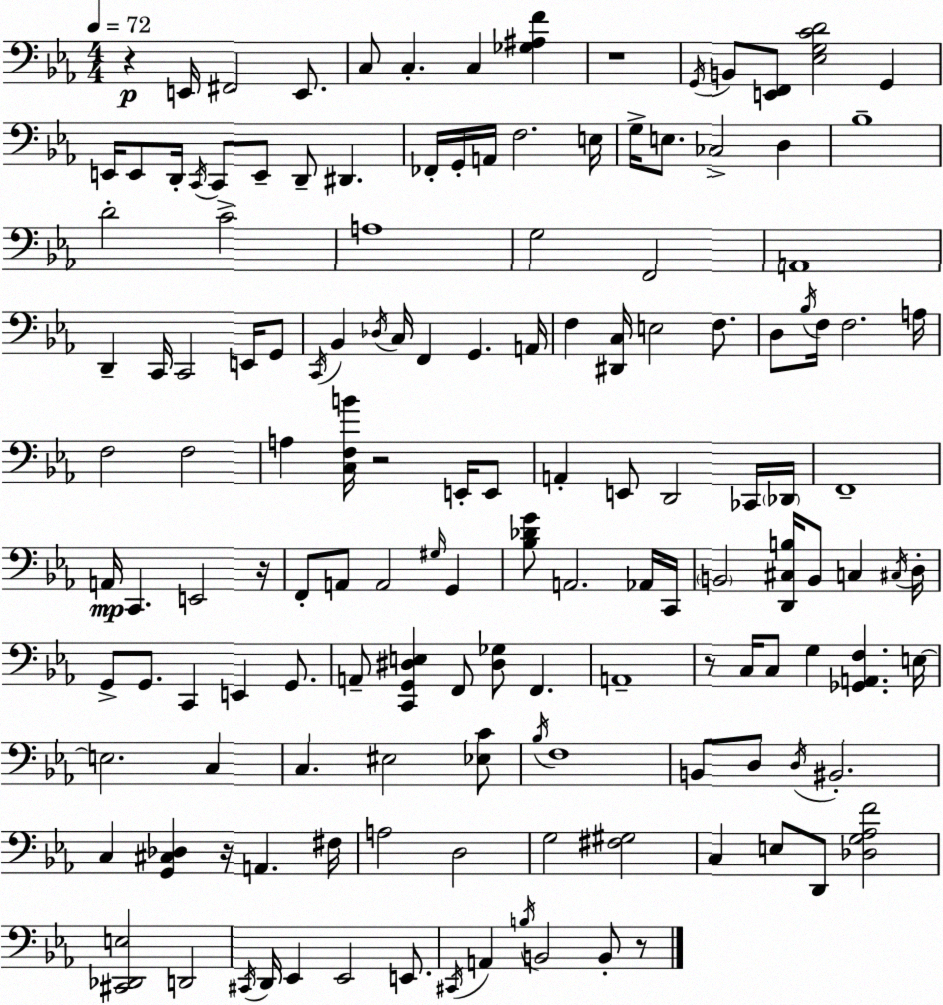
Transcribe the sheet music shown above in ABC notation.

X:1
T:
M:4/4
L:1/8
Q:1/4=72
K:Eb clef=bass
!p!z2 =E,,/2 ^F,,4 =E,,3/2 | C, .C,3 C,2 [_G,^A,F]2 | z8 | {/G,,/2} =B,, [=E,,F,,] [_E,G,CD]4 G,,2 |
=E,,/2 =E,, .D,,/2 {/C,,/2} C,, !tenuto!=E,, !tenuto!D,, ^D,,3 | ._F,,/2 .G,,/2 =A,,/2 =F,6 =E,/2 | !accent!G,/2 =E,3/2 !accent!_C,4 D,2 | !tenuto!B,8 |
.D4 !accent!C4 | =A,8 | G,4 F,,4 | =A,,8 |
!tenuto!D,,2 C,,/2 C,,4 =E,,/2 G,, | {/C,,/2} B,,2 {/_D,/2} C,/2 F,,2 G,,3 =A,,/2 | F,2 [^D,,C,]/2 =E,4 F,3/2 | D, {/B,/2} F,/2 F,6 =A,/2 |
F,4 F,4 | =A,2 [C,F,=B]/2 z4 .=E,,/2 =E,, | .=A,,2 =E,, D,,4 _C,,/2 _D,,/2 | !tenuto!F,,8 |
!mp!=A,,/2 C,,3 =E,,4 z/2 | .F,, =A,, =A,,4 {^G,/2} =G,,2 | [B,_DG] =A,,6 _A,,/2 C,,/2 | =B,,4 [D,,^C,=B,]/2 =B,, =C,2 {/^C,/2} .D,/2 |
!accent!G,, G,,3/2 C,,2 =E,,2 G,,3/2 | !tenuto!=A,, [C,,G,,^D,=E,]2 F,, [^D,_G,] F,,3 | !tenuto!=A,,8 | z C,/2 C, G,2 [_G,,=A,,F,]3 =E,/2- |
=E,6 C,2 | C,3 ^E,4 [_E,C] | {/B,/2} F,8 | =B,, D, {/D,/2} .^B,,6 |
C,2 [G,,^C,_D,]2 z/2 =A,,3 ^F,/2 | =A,4 D,4 | G,4 [^F,^G,]4 | C,2 =E, D,, [_D,G,A,F]4 |
[^C,,_D,,=E,]4 =D,,4 | {/^C,,/2} D,,/2 E,,2 E,,4 =E,,3/2 | {/^C,,/2} =A,,2 {/=B,/2} =B,,4 .=B,, z |]